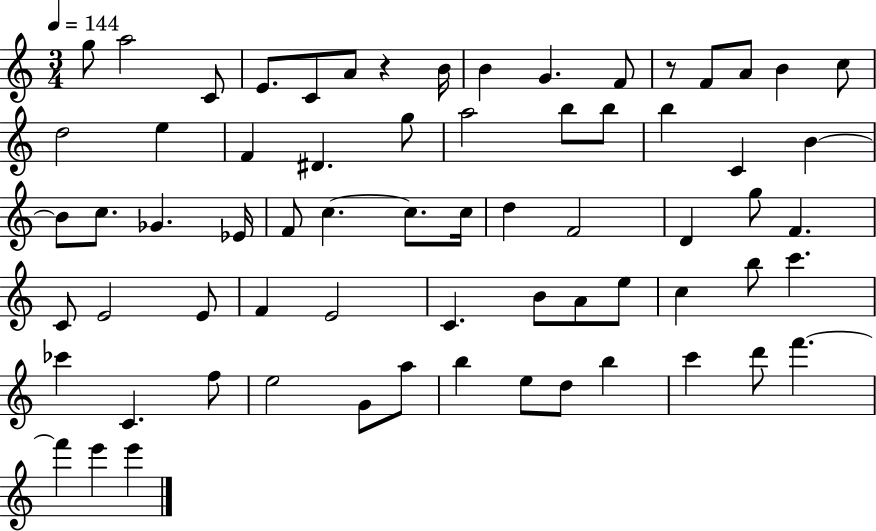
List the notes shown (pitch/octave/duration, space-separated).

G5/e A5/h C4/e E4/e. C4/e A4/e R/q B4/s B4/q G4/q. F4/e R/e F4/e A4/e B4/q C5/e D5/h E5/q F4/q D#4/q. G5/e A5/h B5/e B5/e B5/q C4/q B4/q B4/e C5/e. Gb4/q. Eb4/s F4/e C5/q. C5/e. C5/s D5/q F4/h D4/q G5/e F4/q. C4/e E4/h E4/e F4/q E4/h C4/q. B4/e A4/e E5/e C5/q B5/e C6/q. Cb6/q C4/q. F5/e E5/h G4/e A5/e B5/q E5/e D5/e B5/q C6/q D6/e F6/q. F6/q E6/q E6/q